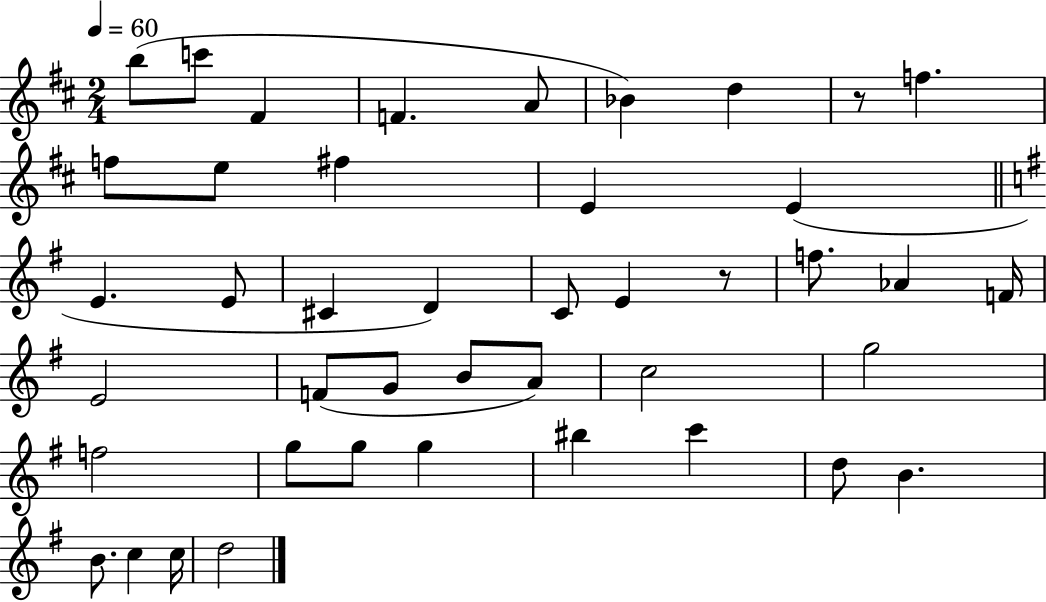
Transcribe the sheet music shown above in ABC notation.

X:1
T:
M:2/4
L:1/8
Q:1/4=60
K:D
(b =c' F2 | =F3 A | _B2) d2 | z =f3 |
=f e ^f2 | E2 (E2 ||
K:G
E3 E | ^C2 D2) | C E2 z | =f3/2 _A2 =F/2 |
E4 | (=F G B A) | c4 | g4 |
=f4 | g g g2 | ^b2 c'2 | d B3 |
B3/2 c2 c/2 | d4 |]